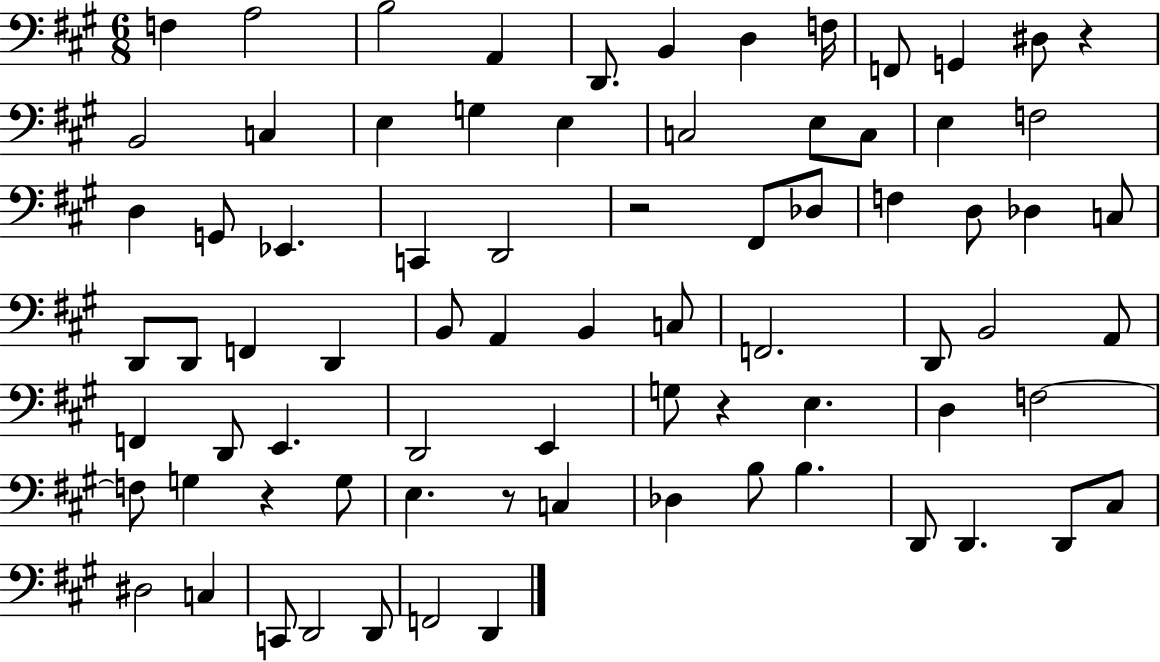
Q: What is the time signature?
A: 6/8